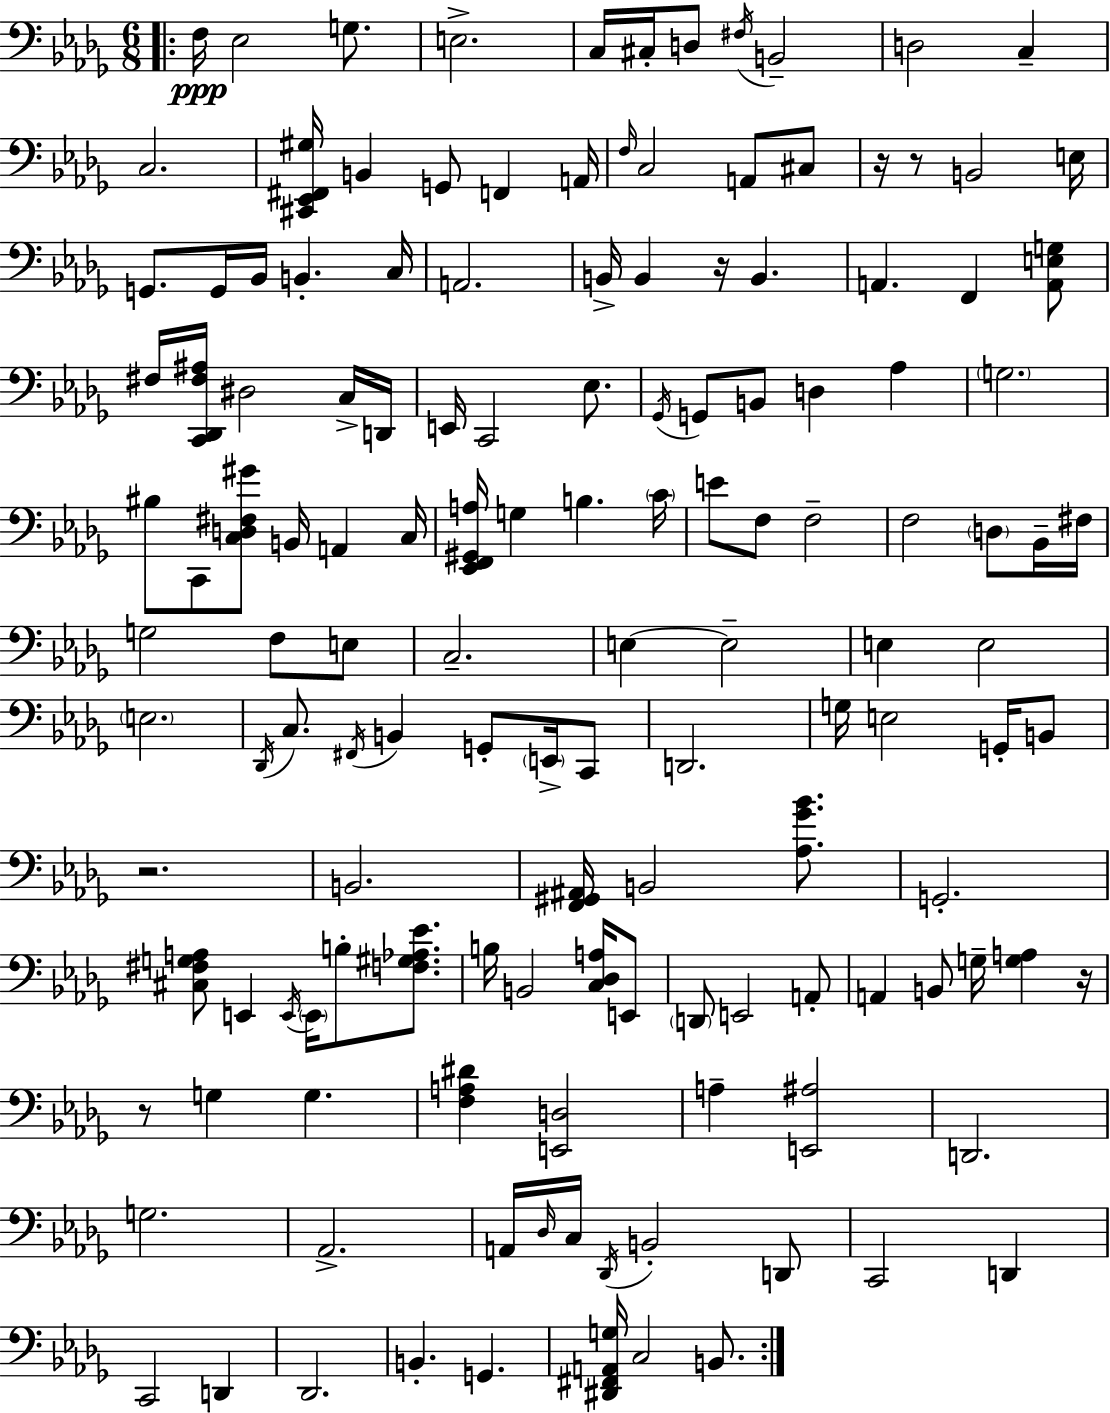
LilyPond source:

{
  \clef bass
  \numericTimeSignature
  \time 6/8
  \key bes \minor
  \repeat volta 2 { \bar ".|:" f16\ppp ees2 g8. | e2.-> | c16 cis16-. d8 \acciaccatura { fis16 } b,2-- | d2 c4-- | \break c2. | <cis, ees, fis, gis>16 b,4 g,8 f,4 a,16 | \grace { f16 } c2 a,8 cis8 | r16 r8 b,2 e16 | \break g,8. g,16 bes,16 b,4.-. c16 | a,2. | b,16-> b,4 r16 b,4. | a,4. f,4 <a, e g>8 | \break fis16 <c, des, fis ais>16 dis2 c16-> d,16 | e,16 c,2 ees8. | \acciaccatura { ges,16 } g,8 b,8 d4 aes4 | \parenthesize g2. | \break bis8 c,8 <c d fis gis'>8 b,16 a,4 c16 | <ees, f, gis, a>16 g4 b4. \parenthesize c'16 | e'8 f8 f2-- | f2 \parenthesize d8 bes,16-- fis16 | \break g2 f8 e8 | c2.-- | e4~ e2-- | e4 e2 | \break \parenthesize e2. | \acciaccatura { des,16 } c8. \acciaccatura { fis,16 } b,4 g,8-. \parenthesize e,16-> c,8 | d,2. | g16 e2 g,16-. b,8 | \break r2. | b,2. | <f, gis, ais,>16 b,2 <aes ges' bes'>8. | g,2.-. | \break <cis fis g a>8 e,4 \acciaccatura { e,16 } \parenthesize e,16 b8-. <f gis aes ees'>8. | b16 b,2 <c des a>16 e,8 | \parenthesize d,8 e,2 a,8-. | a,4 b,8 g16-- <g a>4 r16 | \break r8 g4 g4. | <f a dis'>4 <e, d>2 | a4-- <e, ais>2 | d,2. | \break g2. | aes,2.-> | a,16 \grace { des16 } c16 \acciaccatura { des,16 } b,2-. d,8 | c,2 d,4 | \break c,2 d,4 | des,2. | b,4.-. g,4. | <dis, fis, a, g>16 c2 b,8. | \break }
}